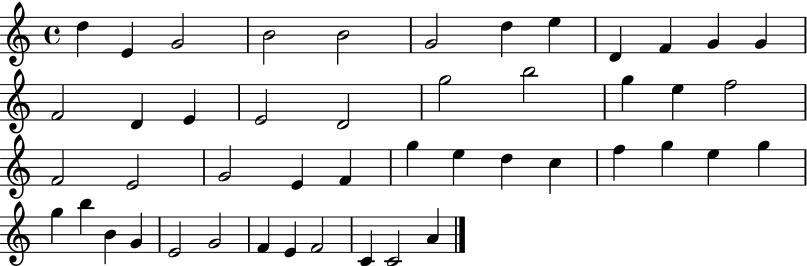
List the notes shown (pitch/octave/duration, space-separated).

D5/q E4/q G4/h B4/h B4/h G4/h D5/q E5/q D4/q F4/q G4/q G4/q F4/h D4/q E4/q E4/h D4/h G5/h B5/h G5/q E5/q F5/h F4/h E4/h G4/h E4/q F4/q G5/q E5/q D5/q C5/q F5/q G5/q E5/q G5/q G5/q B5/q B4/q G4/q E4/h G4/h F4/q E4/q F4/h C4/q C4/h A4/q